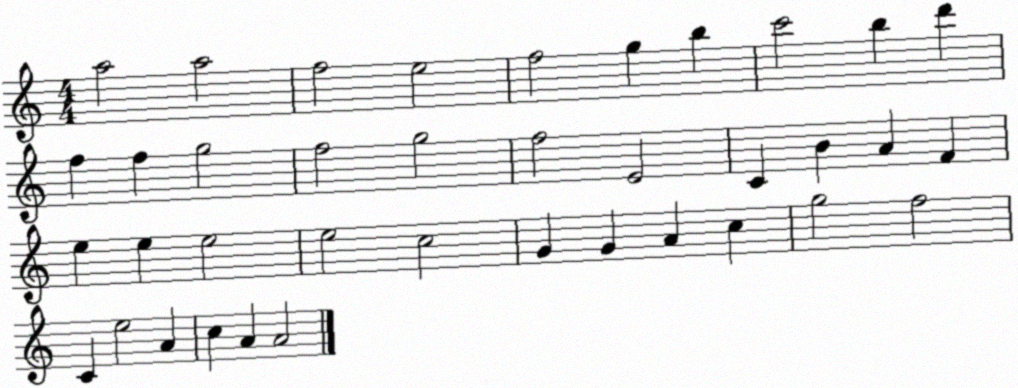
X:1
T:
M:4/4
L:1/8
K:C
a4 a4 | f4 e4 | f4 g2 b2 | c'4 b2 d'2 |
f2 f2 g4 | f4 g4 | f4 E4 | C2 B2 A2 F2 |
e2 e2 e4 | e4 c4 | G2 G2 A2 c2 | g4 f4 |
C2 e4 A2 | c2 A2 A4 |]